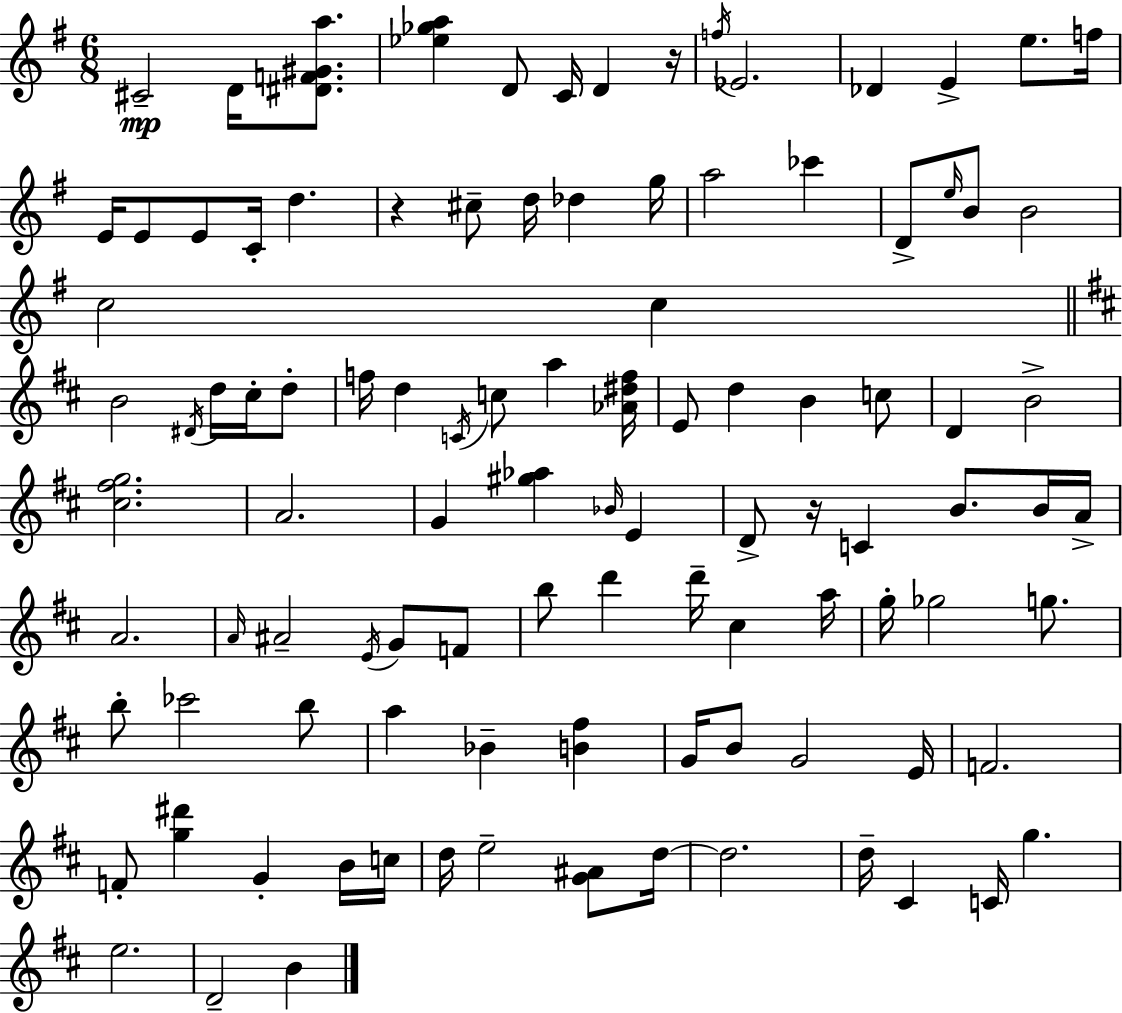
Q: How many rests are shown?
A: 3